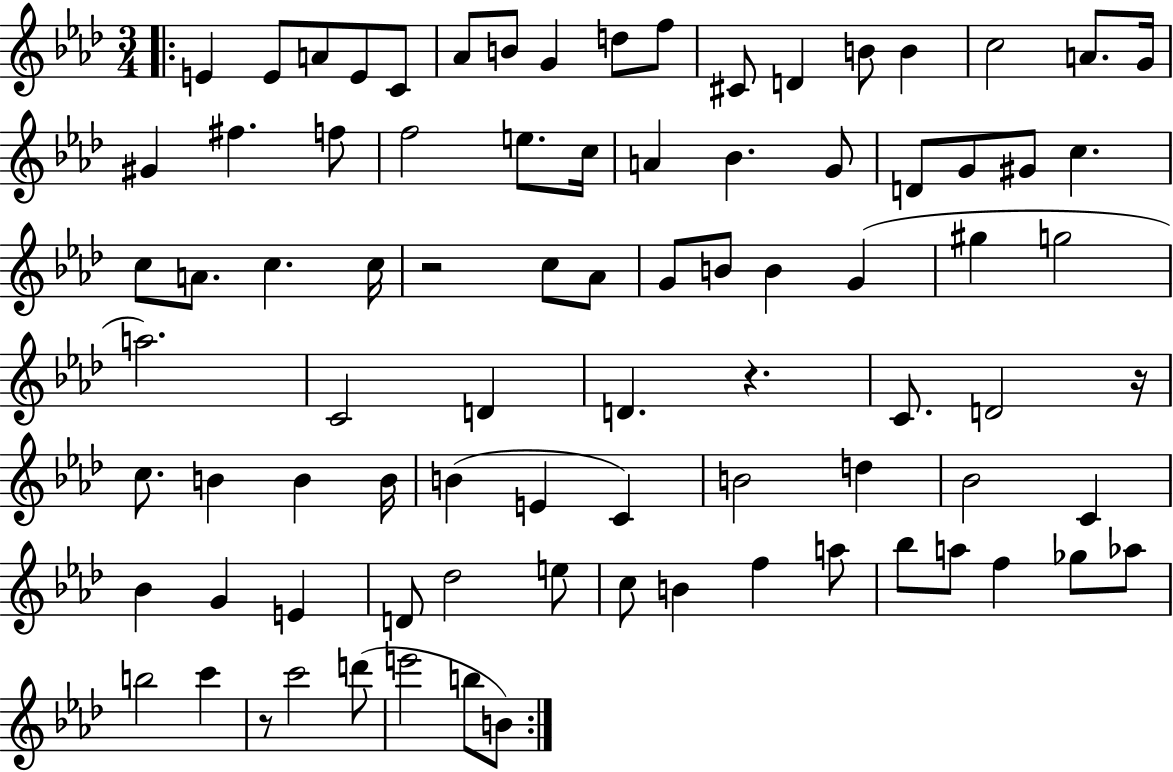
X:1
T:
M:3/4
L:1/8
K:Ab
|: =E2 =E =A =E C | A =B G2 =d f | ^C =D2 =B =B2 | c4 =A3/2 G/2 |
^G2 ^f3 =f | f4 =e3/2 c/2 | =A2 B3 G | =D G ^G c3 |
c =A3/2 c3 c/2 | z4 c A | G =B =B2 (G2 | ^g2 =g4 |
=a6) | C4 =D2 | =D3 z3 | C3/2 =D4 z/2 |
c3/2 =B2 =B2 =B/2 | (=B2 =E2 C2) | =B4 =d2 | B4 C2 |
B2 G2 =E2 | =D _d4 =e | c =B2 f2 =a | b =a f2 _g _a |
=b4 c'2 | z c'4 (=d' | =e'4 =b =B) :|